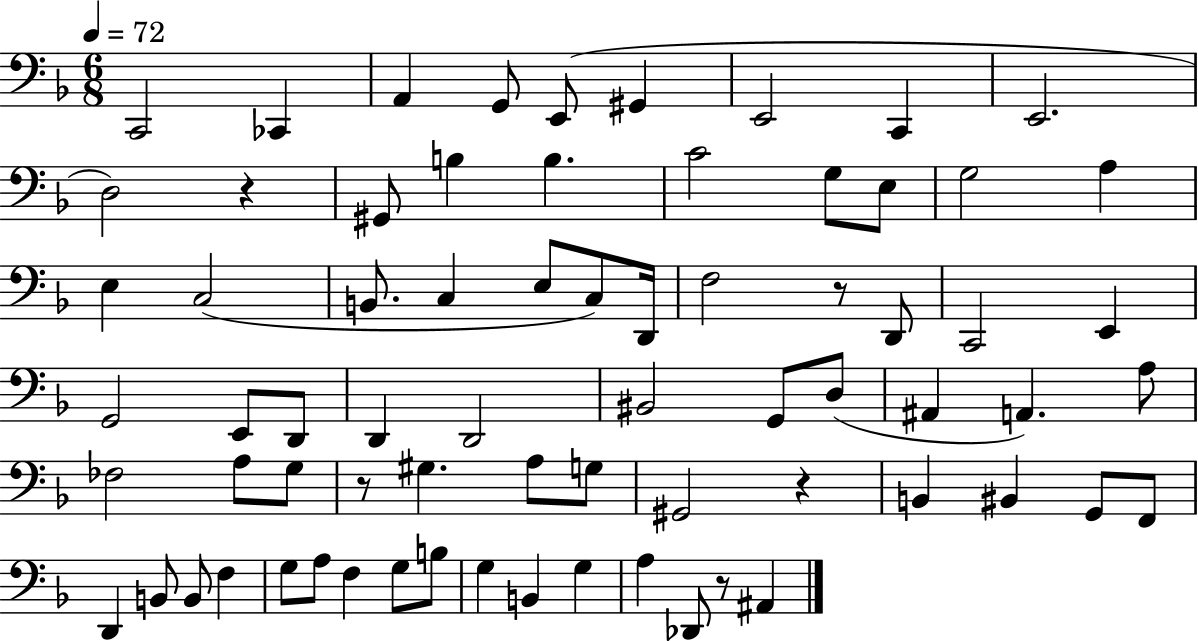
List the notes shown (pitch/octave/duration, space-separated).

C2/h Cb2/q A2/q G2/e E2/e G#2/q E2/h C2/q E2/h. D3/h R/q G#2/e B3/q B3/q. C4/h G3/e E3/e G3/h A3/q E3/q C3/h B2/e. C3/q E3/e C3/e D2/s F3/h R/e D2/e C2/h E2/q G2/h E2/e D2/e D2/q D2/h B#2/h G2/e D3/e A#2/q A2/q. A3/e Fb3/h A3/e G3/e R/e G#3/q. A3/e G3/e G#2/h R/q B2/q B#2/q G2/e F2/e D2/q B2/e B2/e F3/q G3/e A3/e F3/q G3/e B3/e G3/q B2/q G3/q A3/q Db2/e R/e A#2/q